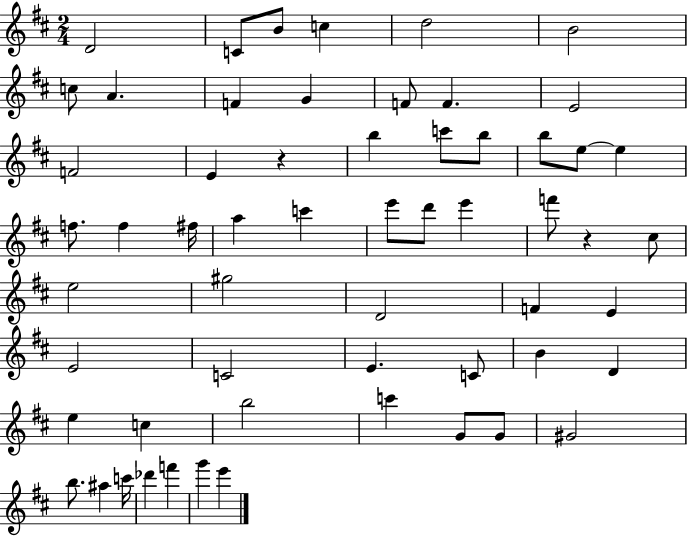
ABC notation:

X:1
T:
M:2/4
L:1/8
K:D
D4 | =C B =c2 | d4 | B4 |
=c A3 | =F2 G2 | =F =F3 | E4 |
=F4 | E2 z2 | b2 =c' b | b e- e2 |
=f3/2 =f2 ^f/2 | a2 =c'2 | e' d' e'2 | =f' z2 c |
e4 | ^g4 | D4 | =F2 E2 |
E4 | =C4 | E3 =C | B2 D2 |
e2 =c2 | b4 | =c'2 G G | ^G4 |
b3/2 ^a2 =c'/2 | _d'2 =f'2 | g'2 e'2 |]